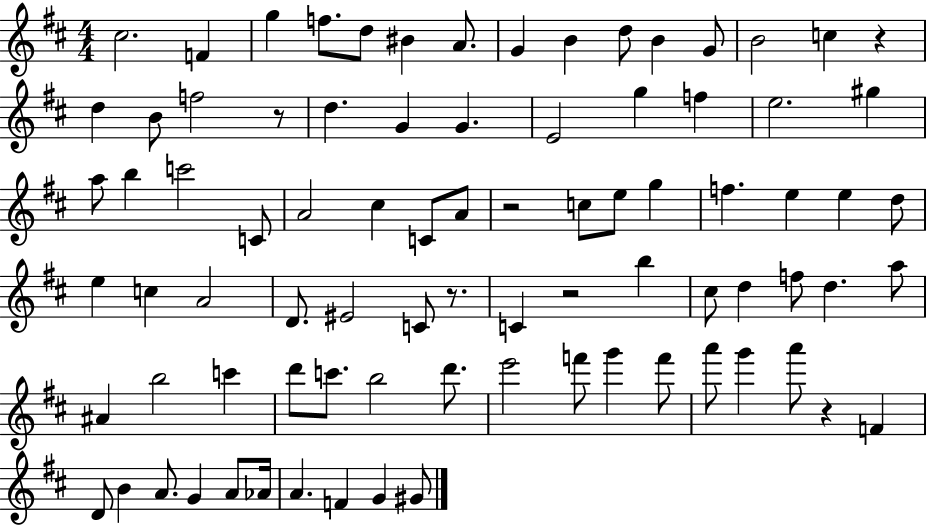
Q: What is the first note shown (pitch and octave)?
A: C#5